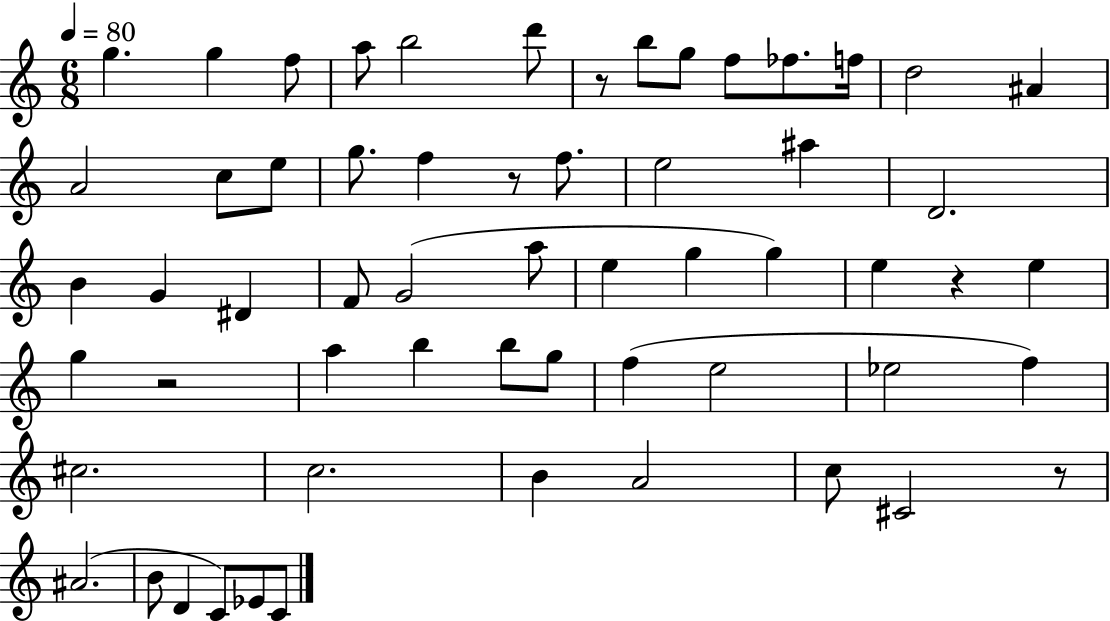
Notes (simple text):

G5/q. G5/q F5/e A5/e B5/h D6/e R/e B5/e G5/e F5/e Fb5/e. F5/s D5/h A#4/q A4/h C5/e E5/e G5/e. F5/q R/e F5/e. E5/h A#5/q D4/h. B4/q G4/q D#4/q F4/e G4/h A5/e E5/q G5/q G5/q E5/q R/q E5/q G5/q R/h A5/q B5/q B5/e G5/e F5/q E5/h Eb5/h F5/q C#5/h. C5/h. B4/q A4/h C5/e C#4/h R/e A#4/h. B4/e D4/q C4/e Eb4/e C4/e